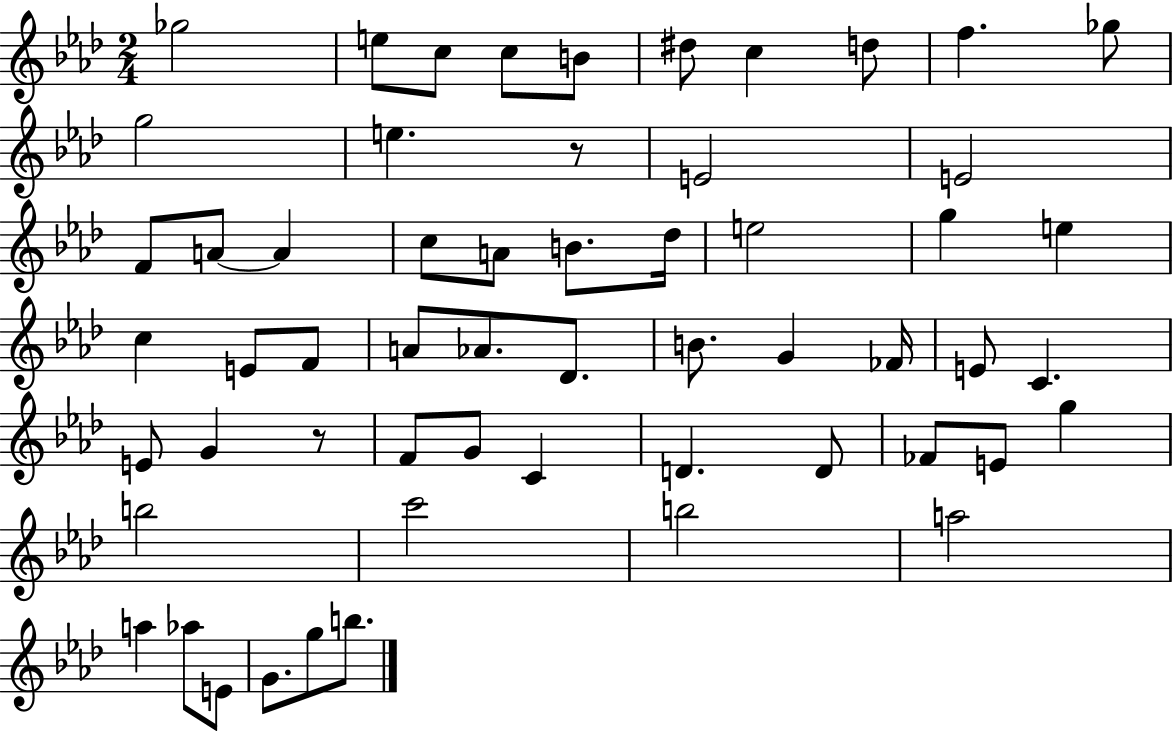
{
  \clef treble
  \numericTimeSignature
  \time 2/4
  \key aes \major
  ges''2 | e''8 c''8 c''8 b'8 | dis''8 c''4 d''8 | f''4. ges''8 | \break g''2 | e''4. r8 | e'2 | e'2 | \break f'8 a'8~ a'4 | c''8 a'8 b'8. des''16 | e''2 | g''4 e''4 | \break c''4 e'8 f'8 | a'8 aes'8. des'8. | b'8. g'4 fes'16 | e'8 c'4. | \break e'8 g'4 r8 | f'8 g'8 c'4 | d'4. d'8 | fes'8 e'8 g''4 | \break b''2 | c'''2 | b''2 | a''2 | \break a''4 aes''8 e'8 | g'8. g''8 b''8. | \bar "|."
}